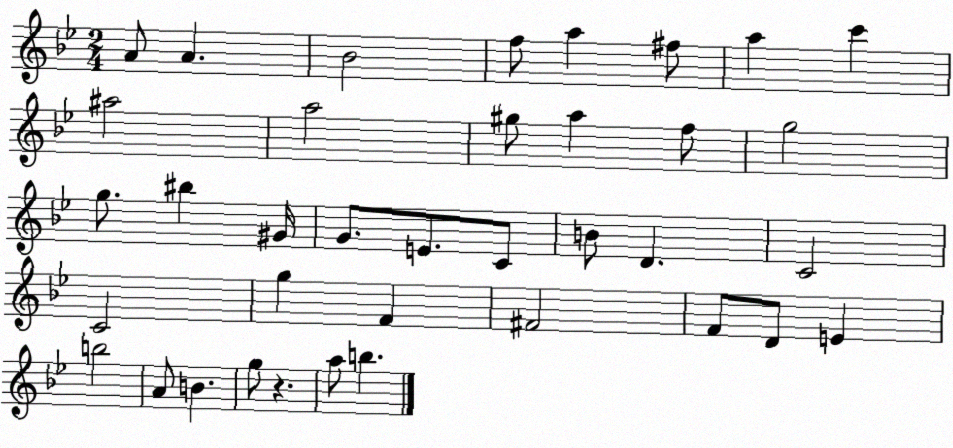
X:1
T:
M:2/4
L:1/8
K:Bb
A A3 | B4 | f a2 ^f | a2 c'2 |
^a4 | a4 | ^g a2 f | g4 |
g3/2 ^b2 ^G/2 | G3/2 =E3/2 C | =B D3 | C4 |
C4 | g2 F2 | ^F4 | F D =E2 |
=b4 | A =B3 | g z3 | a =b3 |]